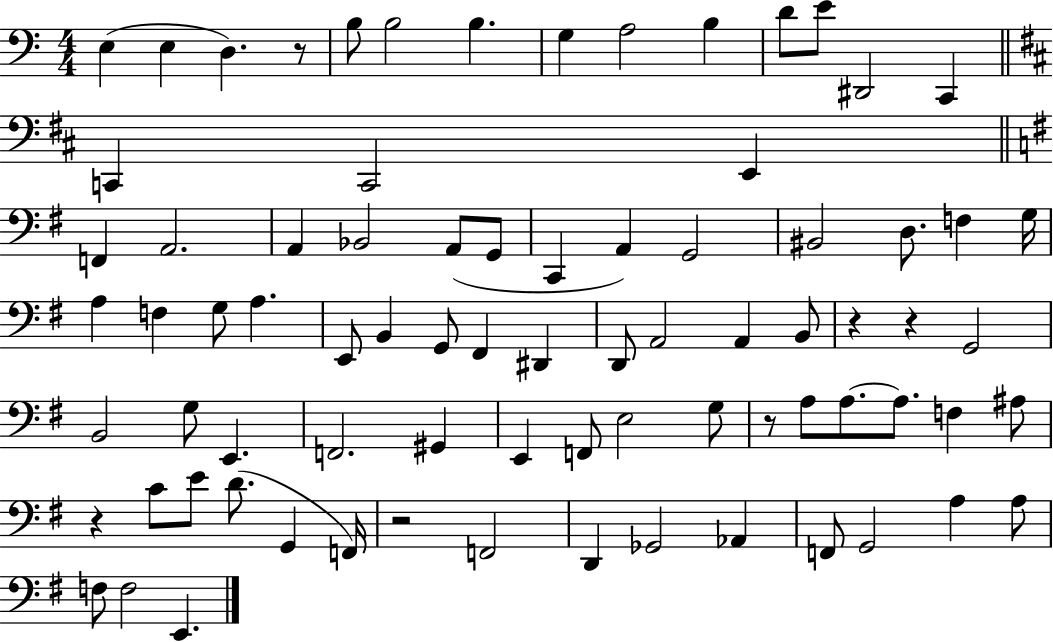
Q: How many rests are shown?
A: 6